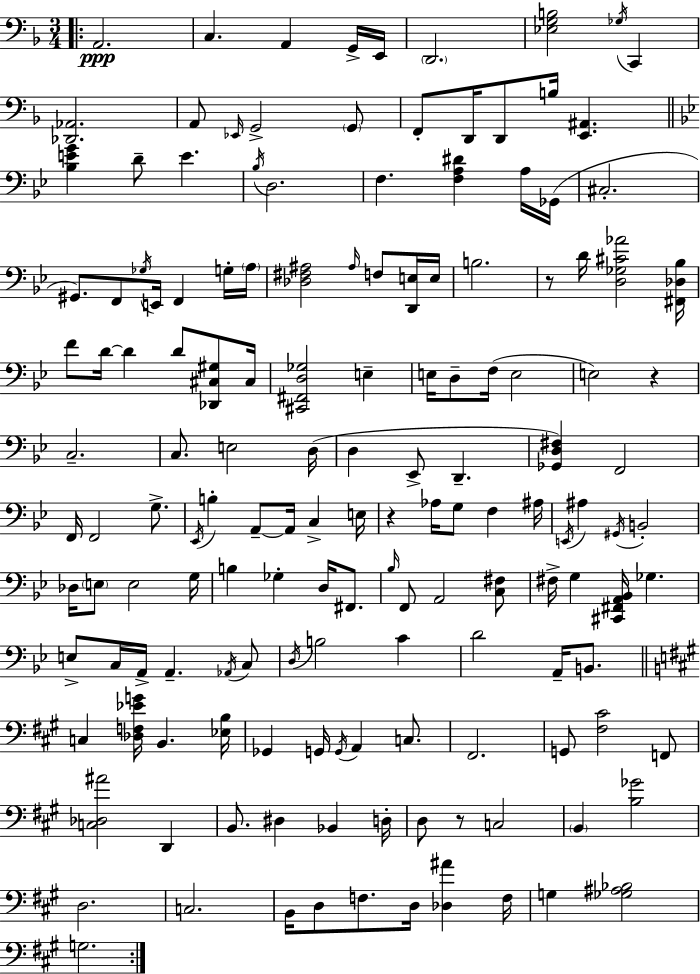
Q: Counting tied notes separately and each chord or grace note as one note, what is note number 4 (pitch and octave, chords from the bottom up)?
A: G2